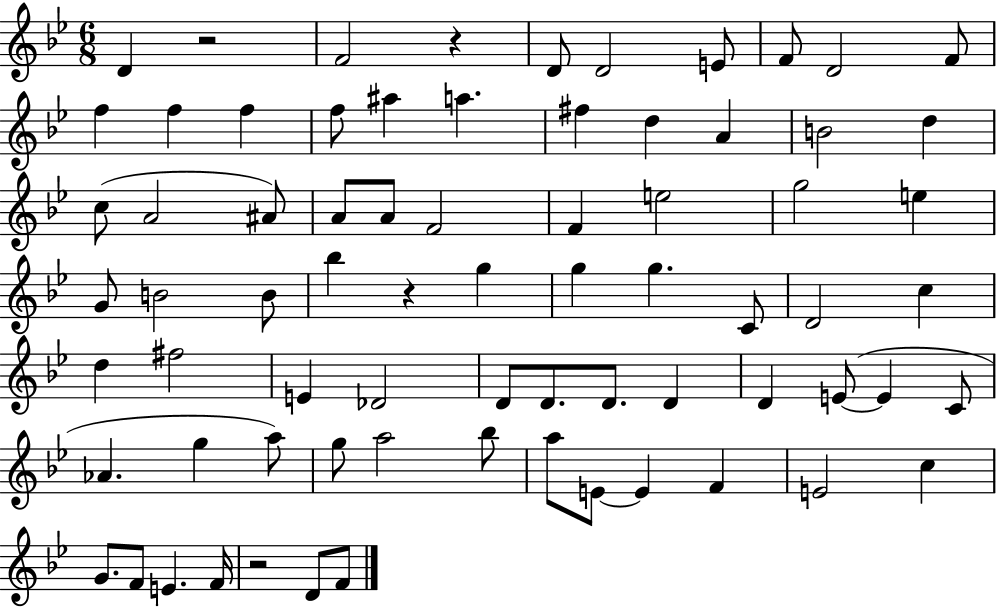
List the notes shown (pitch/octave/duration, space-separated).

D4/q R/h F4/h R/q D4/e D4/h E4/e F4/e D4/h F4/e F5/q F5/q F5/q F5/e A#5/q A5/q. F#5/q D5/q A4/q B4/h D5/q C5/e A4/h A#4/e A4/e A4/e F4/h F4/q E5/h G5/h E5/q G4/e B4/h B4/e Bb5/q R/q G5/q G5/q G5/q. C4/e D4/h C5/q D5/q F#5/h E4/q Db4/h D4/e D4/e. D4/e. D4/q D4/q E4/e E4/q C4/e Ab4/q. G5/q A5/e G5/e A5/h Bb5/e A5/e E4/e E4/q F4/q E4/h C5/q G4/e. F4/e E4/q. F4/s R/h D4/e F4/e